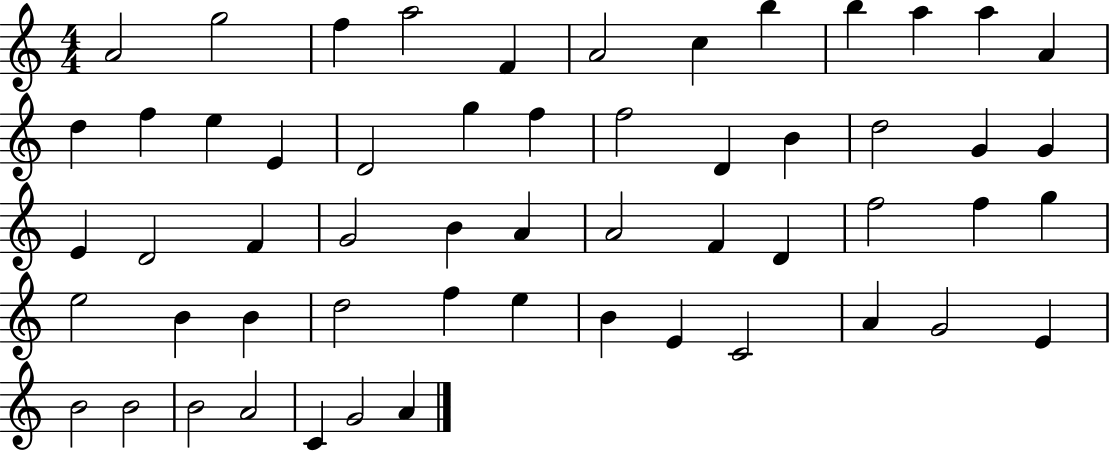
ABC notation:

X:1
T:
M:4/4
L:1/8
K:C
A4 g4 | f2 a4 F2 | A4 c2 b2 | b2 a2 a2 A2 |
d2 f2 e2 E2 | D4 g2 f2 | f4 D2 B2 | d4 G2 G2 |
E2 D4 F2 | G4 B2 A2 | A4 F2 D2 | f4 f2 g2 |
e4 B2 B2 | d4 f2 e2 | B2 E2 C4 | A2 G4 E2 |
B4 B4 | B4 A4 | C2 G4 A2 |]